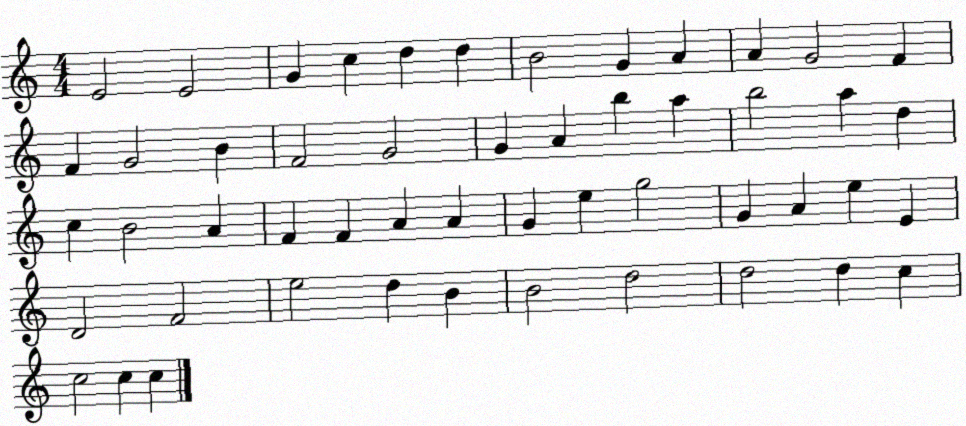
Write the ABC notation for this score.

X:1
T:
M:4/4
L:1/8
K:C
E4 E4 | G2 c2 d2 d2 | B4 G2 A2 | A2 G4 F2 |
F2 G4 B2 | F4 G4 | G2 A2 b2 a2 | b4 a2 d2 |
c2 B4 A2 | F2 F2 A2 A2 | G2 e2 g4 | G2 A2 e2 E2 |
D4 F4 | e4 d2 B2 | B4 d4 | d4 d2 c2 |
c4 c2 c2 |]